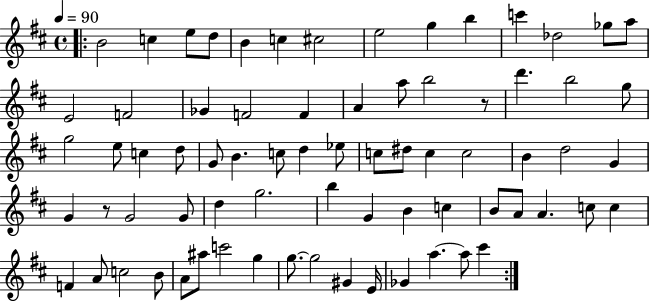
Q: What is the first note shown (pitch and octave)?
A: B4